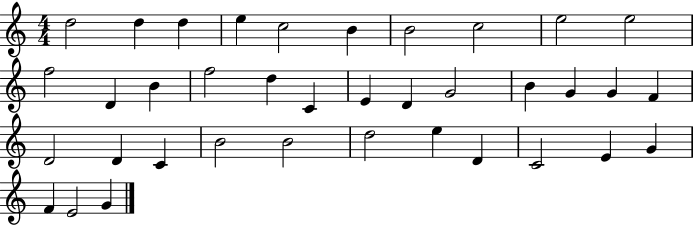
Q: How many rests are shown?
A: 0